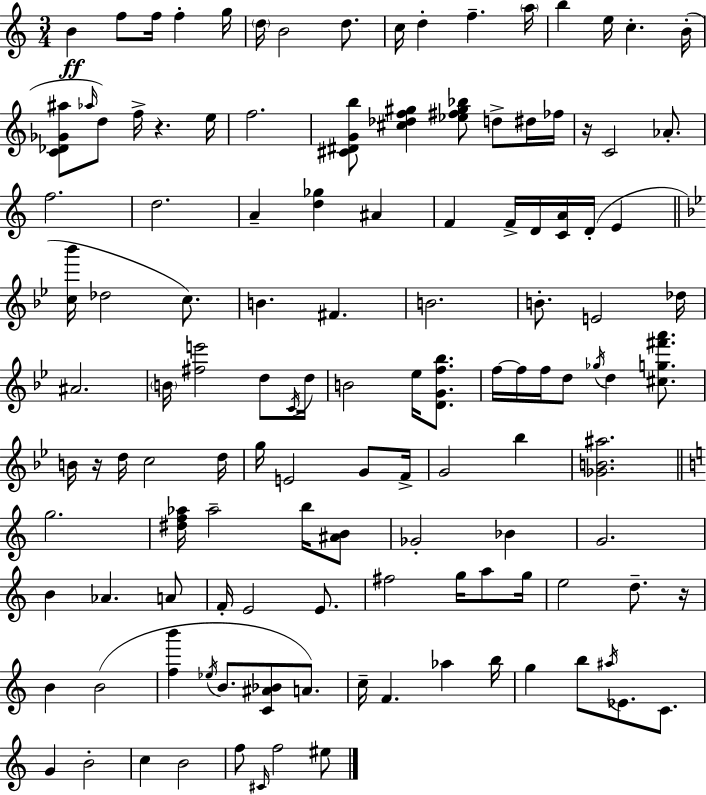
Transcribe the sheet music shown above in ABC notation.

X:1
T:
M:3/4
L:1/8
K:Am
!ff!B2 f f/2 .f2 g/2 | d/2 B4 d3/2 | c/2 .d2 !tenuto!f3 a/2 | b2 e/2 .c3 (.B/2 |
[C_D_G^a] {_a/2} =d) !accent!f/2 z3 e/2 | f6 | [^C^DGb] [^c_df^g]2 [_e^f^g_b] !accent!=d ^d/2 _f/2 | z/2 C4 ._A3/2 |
f6 | d6 | !tenuto!A2 [d_g]2 ^A2 | F2 !accent!F/2 D/2 [CA]/2 (.D/2 E2 ||
K:Bb
[cb']/2 _d4 c3/2) | =B3 ^F3 | =B6 | .=B3/2 =E4 _d/2 |
^A6 | =B/2 [^f=e']4 d {/C/2} d/2 | =B4 e/2 [DGf_b]3/2 | f/2- f/2 f/2 d {/_g/2} d2 [^c=g^f'a']3/2 |
=B/2 z/2 d/2 c4 d/2 | g/2 =E4 G !accent!F/2 | G4 b2 | [_G=B^a]6 ||
K:C
g6 | [^df_a]/2 !tenuto!_a4 b/2 [^AB] | ._G4 _B2 | G6 |
B2 _A3 =A | .F/2 E4 E3/2 | ^f4 g/2 a g/2 | e4 !tenuto!d3/2 z/2 |
B2 (B4 | [fb']2 {/_e/2} B3/2 [C^A_B] =A3/2) | !tenuto!c/2 F3 _a2 b/2 | g2 b {/^a/2} _E3/2 C3/2 |
G2 .B4 | c2 B4 | f {^C/2} f4 ^e |]